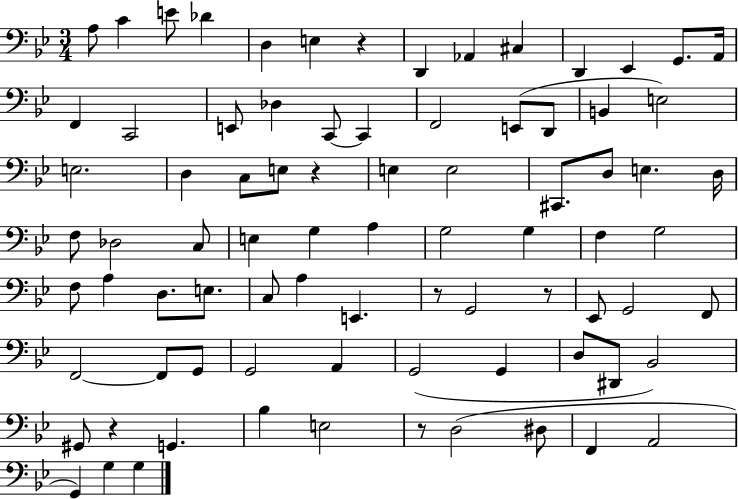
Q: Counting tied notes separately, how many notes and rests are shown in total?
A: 82